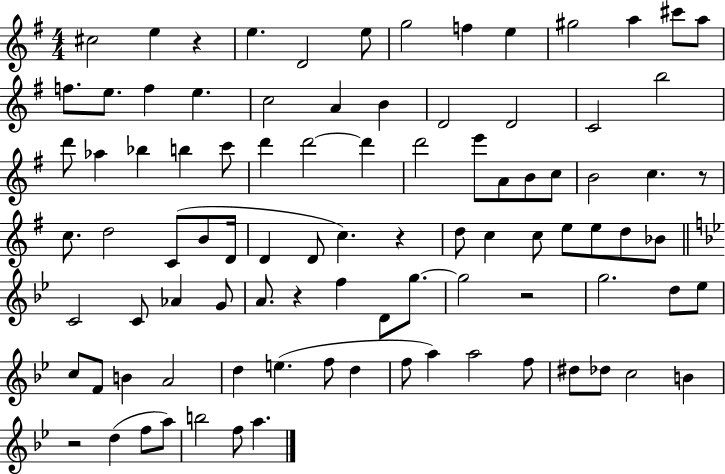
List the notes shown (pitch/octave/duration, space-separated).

C#5/h E5/q R/q E5/q. D4/h E5/e G5/h F5/q E5/q G#5/h A5/q C#6/e A5/e F5/e. E5/e. F5/q E5/q. C5/h A4/q B4/q D4/h D4/h C4/h B5/h D6/e Ab5/q Bb5/q B5/q C6/e D6/q D6/h D6/q D6/h E6/e A4/e B4/e C5/e B4/h C5/q. R/e C5/e. D5/h C4/e B4/e D4/s D4/q D4/e C5/q. R/q D5/e C5/q C5/e E5/e E5/e D5/e Bb4/e C4/h C4/e Ab4/q G4/e A4/e. R/q F5/q D4/e G5/e. G5/h R/h G5/h. D5/e Eb5/e C5/e F4/e B4/q A4/h D5/q E5/q. F5/e D5/q F5/e A5/q A5/h F5/e D#5/e Db5/e C5/h B4/q R/h D5/q F5/e A5/e B5/h F5/e A5/q.